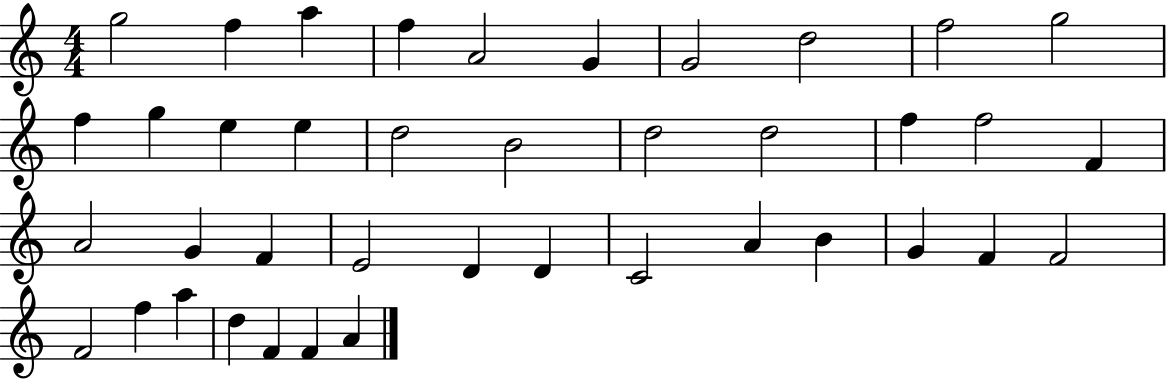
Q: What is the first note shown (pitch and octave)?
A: G5